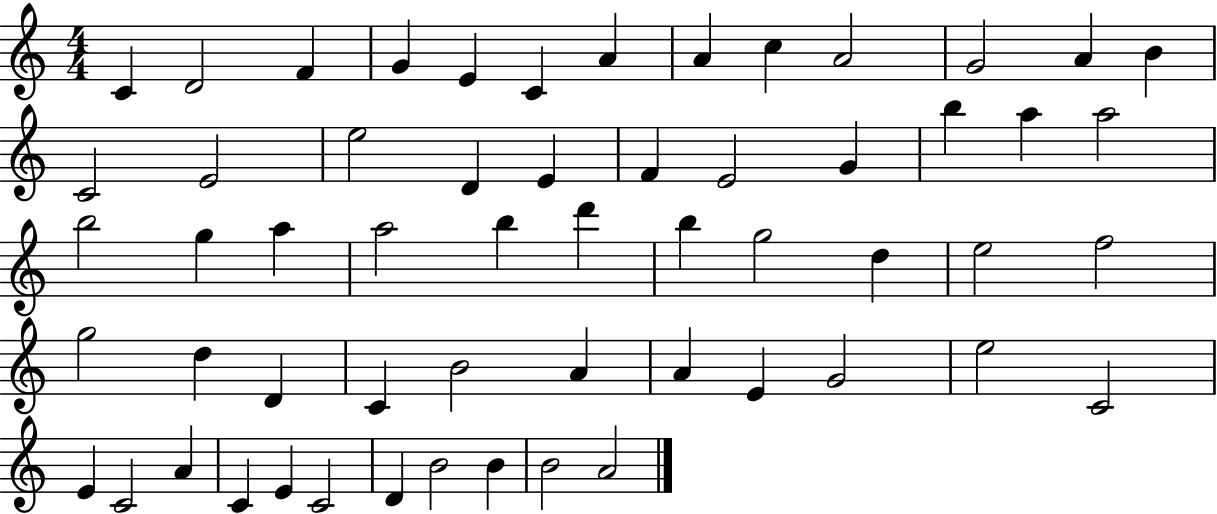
X:1
T:
M:4/4
L:1/8
K:C
C2 D4 F2 | G2 E2 C2 A2 | A2 c2 A4 | G4 A2 B2 |
C4 E4 | e4 D2 E2 | F2 E4 G2 | b2 a2 a4 |
b4 g2 a2 | a4 b2 d'2 | b2 g4 d2 | e4 f4 |
g4 d2 D2 | C2 B4 A2 | A2 E2 G4 | e4 C4 |
E2 C4 A2 | C2 E2 C4 | D2 B4 B2 | B4 A4 |]